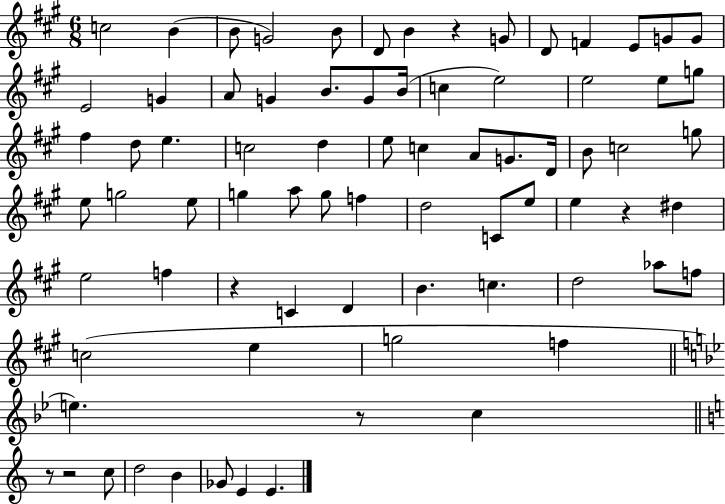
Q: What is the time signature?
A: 6/8